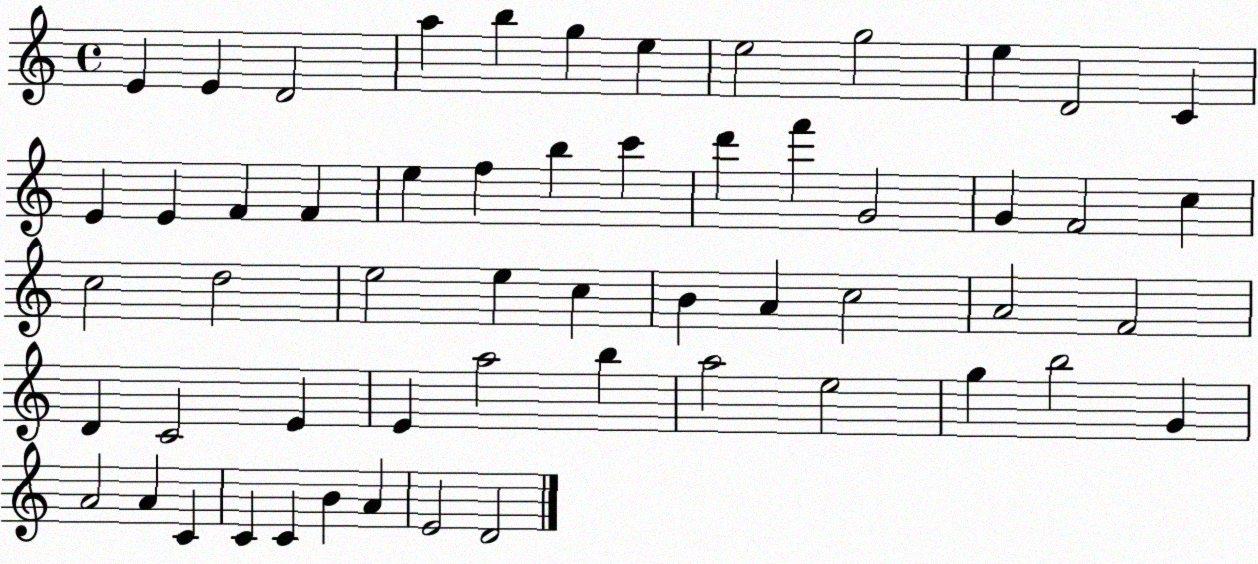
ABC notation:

X:1
T:
M:C
L:1/8
K:C
E2 E2 D4 | a2 b2 g2 e2 | e4 g4 | e2 D4 C2 |
E2 E2 F2 F2 | e2 f2 b2 c'2 | d'2 f'2 G4 | G2 F4 c2 |
c4 d4 | e4 e2 c2 | B2 A2 c4 | A4 F4 |
D2 C4 E2 | E2 a4 b2 | a4 e4 | g2 b4 G2 |
A4 A2 C2 | C2 C2 B2 A2 | E4 D4 |]